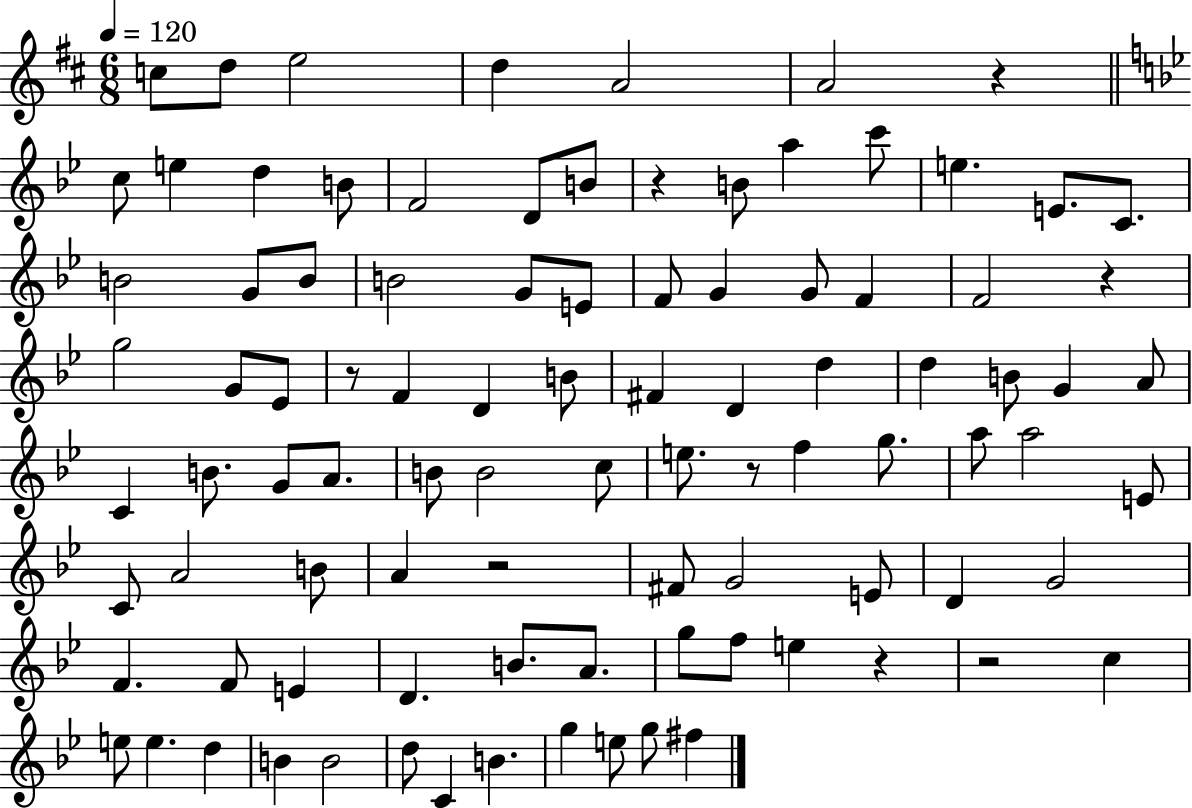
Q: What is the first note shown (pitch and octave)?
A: C5